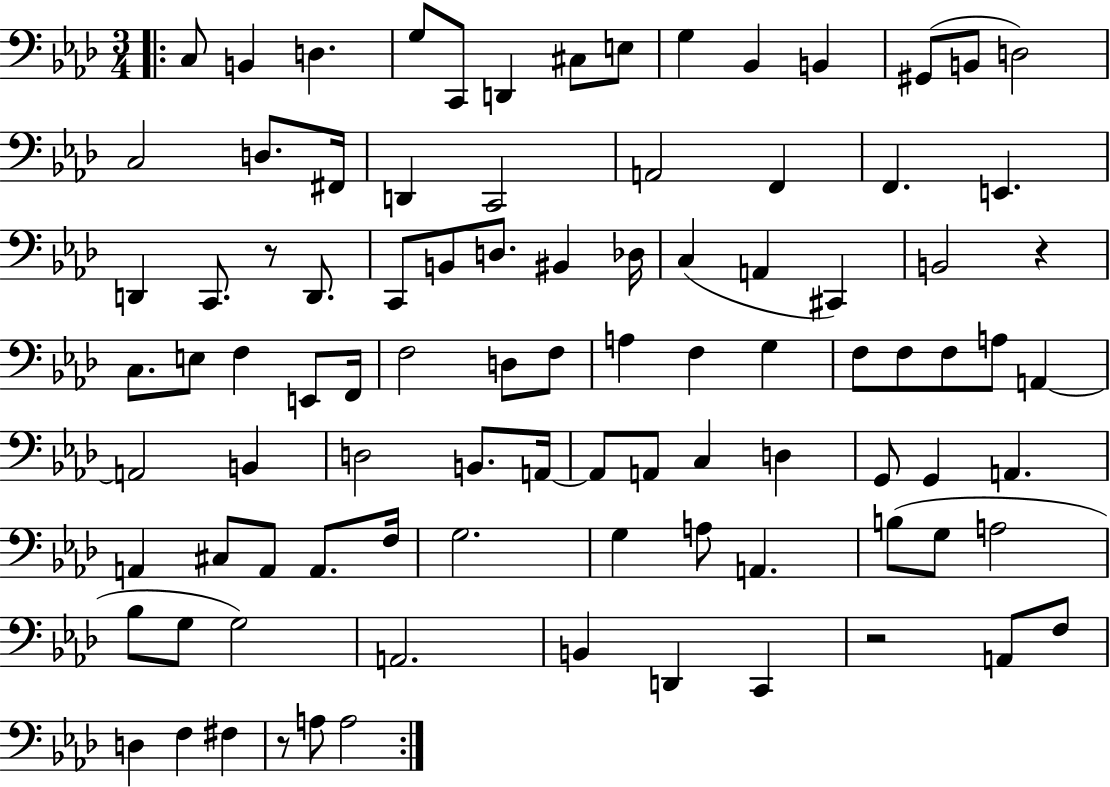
X:1
T:
M:3/4
L:1/8
K:Ab clef=bass
|: C, =B,,2 =D,3 | G, C,, =D,,2 ^C, =E, | G,2 B,,2 =B,,2 | (^G,, =B,, =D,4) |
C,4 =D,3/2 ^F,,/2 | =D,,2 C,,4 | =A,,4 F,,2 | F,,3 =E,,3 |
=D,,2 C,,3/2 z =D,,3/2 | C,, =B,, =D,3/2 ^B,,2 _D,/2 | (C,2 =A,,2 ^C,,2) | =B,,4 z2 |
C,3/2 =E, F,2 =E,, F,,/2 | F,4 =D, F, | =A,2 F,2 G,2 | F, F, F, =A, =A,,2- |
=A,,4 =B,,2 | =D,4 =B,,3/2 =A,,/2- | =A,, =A,, C,2 =D,2 | G,, G,,2 =A,,3 |
=A,,2 ^C, =A,, =A,,3/2 F,/2 | G,6 | G,2 =A, =A,,3 | (=B, G, =A,4 |
B, G, G,4) | =A,,6 | =B,,2 =D,,2 C,,2 | z4 =A,, F, |
=D,2 F,2 ^F,2 | z =A, =A,4 :|